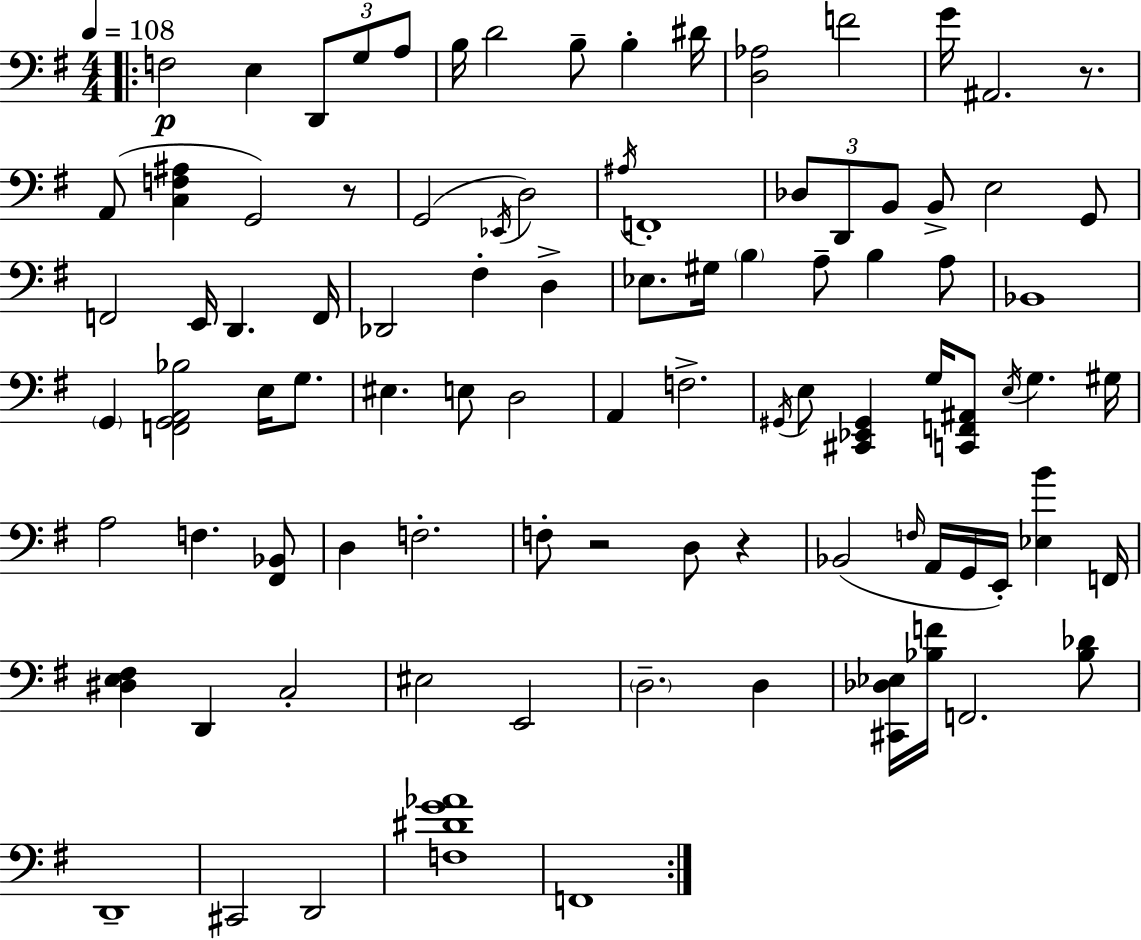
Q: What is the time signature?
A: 4/4